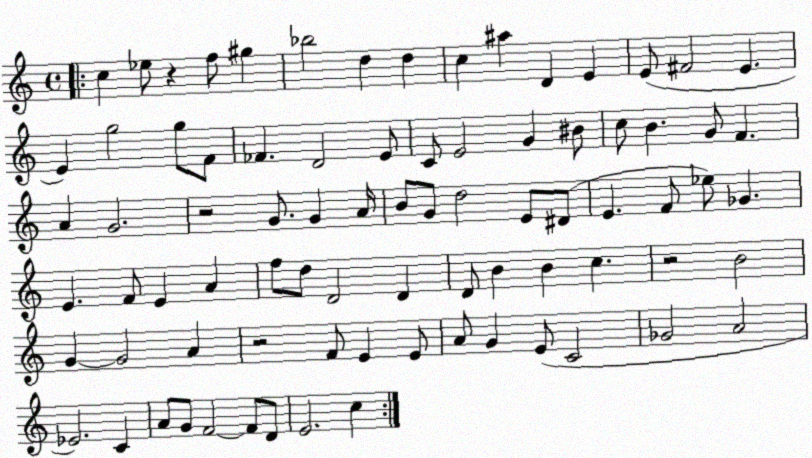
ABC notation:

X:1
T:
M:C
L:1/8
K:C
|: c2 _e z2 f ^g2 | _b4 d2 d2 | c2 ^a2 D2 E2 | (E ^F4 E3 |
E2) g4 g F | _F3 D4 E | C E4 G2 ^B | c B3 G F3 |
A2 G6 | z4 G3/2 G2 A/2 | B G d4 E (^D | E3 F _e) _G3 |
E3 F E2 A2 | f d D4 D2 | D B2 B2 c3 | z4 B4 |
G2- G4 A2 | z4 F E2 E | A G2 (E C4 | _G4 A4 |
_E6) C2 | A G F4- F D | E6 c2 :|